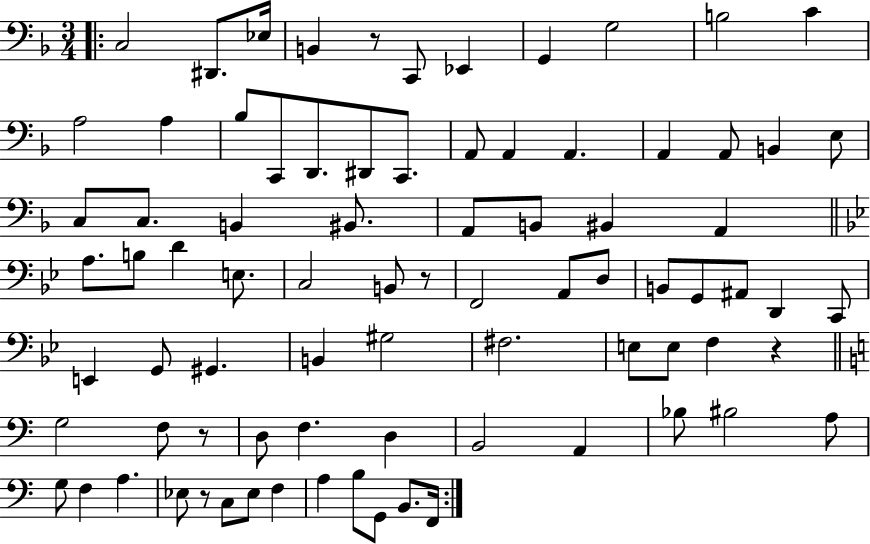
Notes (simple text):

C3/h D#2/e. Eb3/s B2/q R/e C2/e Eb2/q G2/q G3/h B3/h C4/q A3/h A3/q Bb3/e C2/e D2/e. D#2/e C2/e. A2/e A2/q A2/q. A2/q A2/e B2/q E3/e C3/e C3/e. B2/q B#2/e. A2/e B2/e B#2/q A2/q A3/e. B3/e D4/q E3/e. C3/h B2/e R/e F2/h A2/e D3/e B2/e G2/e A#2/e D2/q C2/e E2/q G2/e G#2/q. B2/q G#3/h F#3/h. E3/e E3/e F3/q R/q G3/h F3/e R/e D3/e F3/q. D3/q B2/h A2/q Bb3/e B#3/h A3/e G3/e F3/q A3/q. Eb3/e R/e C3/e Eb3/e F3/q A3/q B3/e G2/e B2/e. F2/s